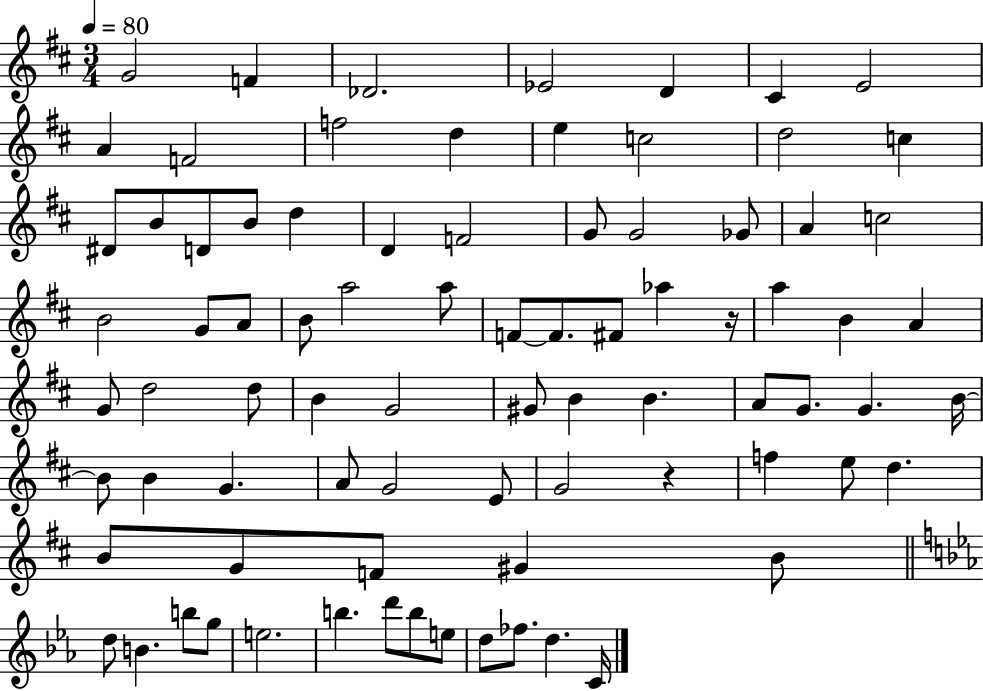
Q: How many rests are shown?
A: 2